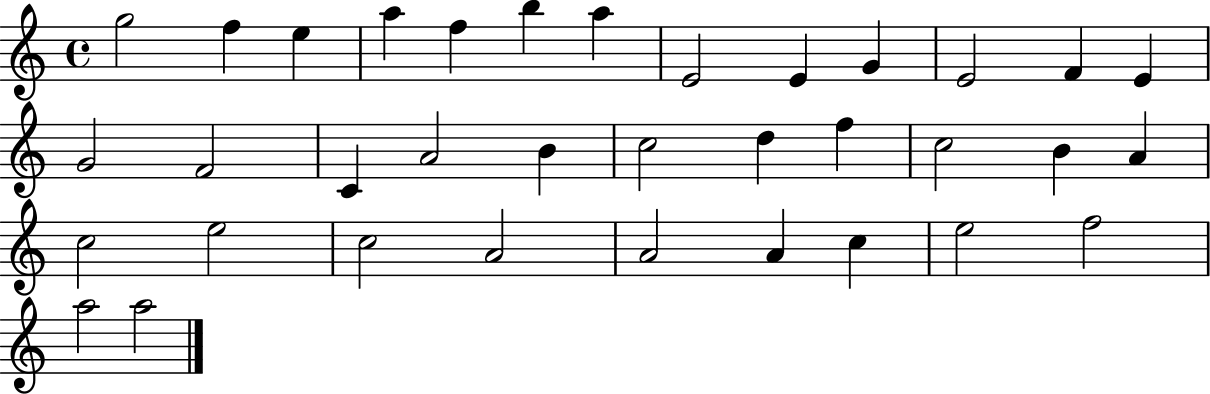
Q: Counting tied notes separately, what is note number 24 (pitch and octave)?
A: A4